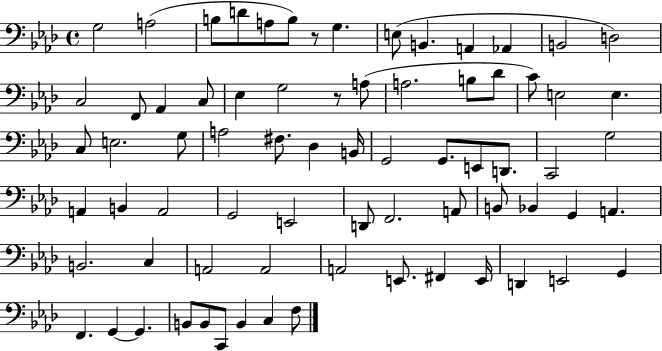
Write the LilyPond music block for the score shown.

{
  \clef bass
  \time 4/4
  \defaultTimeSignature
  \key aes \major
  g2 a2( | b8 d'8 a8 b8) r8 g4. | e8( b,4. a,4 aes,4 | b,2 d2) | \break c2 f,8 aes,4 c8 | ees4 g2 r8 a8( | a2. b8 des'8 | c'8) e2 e4. | \break c8 e2. g8 | a2 fis8. des4 b,16 | g,2 g,8. e,8 d,8. | c,2 g2 | \break a,4 b,4 a,2 | g,2 e,2 | d,8 f,2. a,8 | b,8 bes,4 g,4 a,4. | \break b,2. c4 | a,2 a,2 | a,2 e,8. fis,4 e,16 | d,4 e,2 g,4 | \break f,4. g,4~ g,4. | b,8 b,8 c,8 b,4 c4 f8 | \bar "|."
}